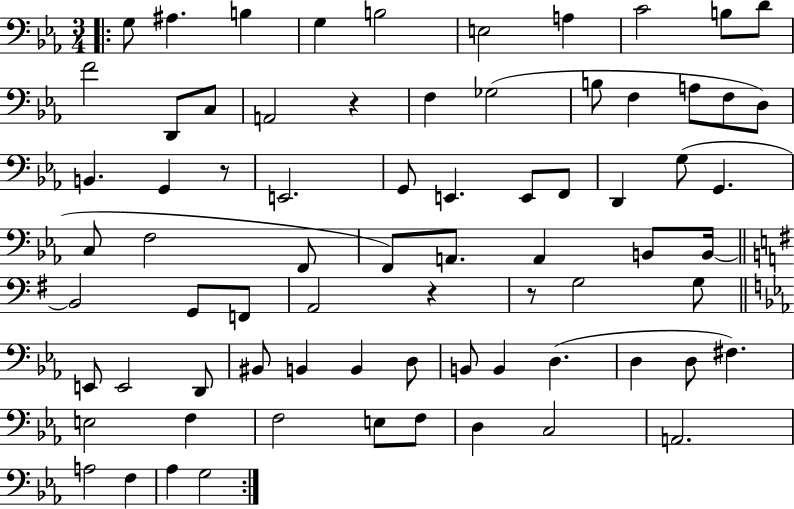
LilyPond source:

{
  \clef bass
  \numericTimeSignature
  \time 3/4
  \key ees \major
  \repeat volta 2 { \bar ".|:" g8 ais4. b4 | g4 b2 | e2 a4 | c'2 b8 d'8 | \break f'2 d,8 c8 | a,2 r4 | f4 ges2( | b8 f4 a8 f8 d8) | \break b,4. g,4 r8 | e,2. | g,8 e,4. e,8 f,8 | d,4 g8( g,4. | \break c8 f2 f,8 | f,8) a,8. a,4 b,8 b,16~ | \bar "||" \break \key g \major b,2 g,8 f,8 | a,2 r4 | r8 g2 g8 | \bar "||" \break \key ees \major e,8 e,2 d,8 | bis,8 b,4 b,4 d8 | b,8 b,4 d4.( | d4 d8 fis4.) | \break e2 f4 | f2 e8 f8 | d4 c2 | a,2. | \break a2 f4 | aes4 g2 | }
}